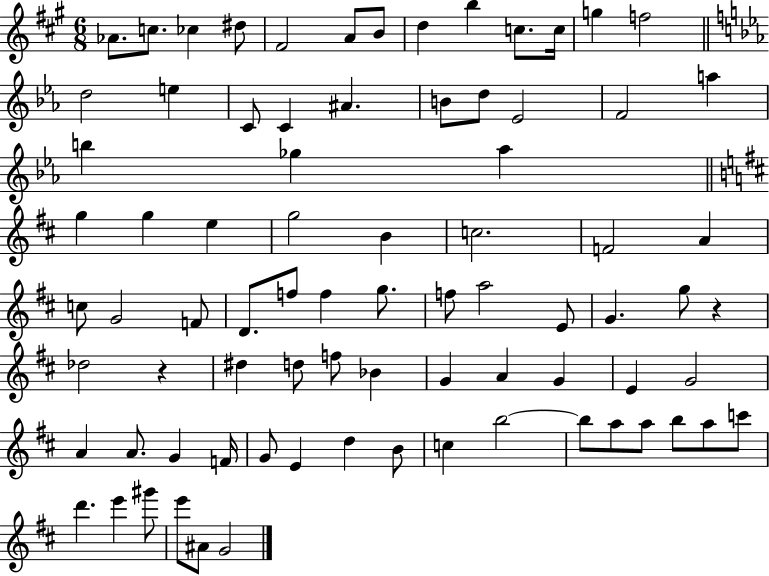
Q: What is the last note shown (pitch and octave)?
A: G4